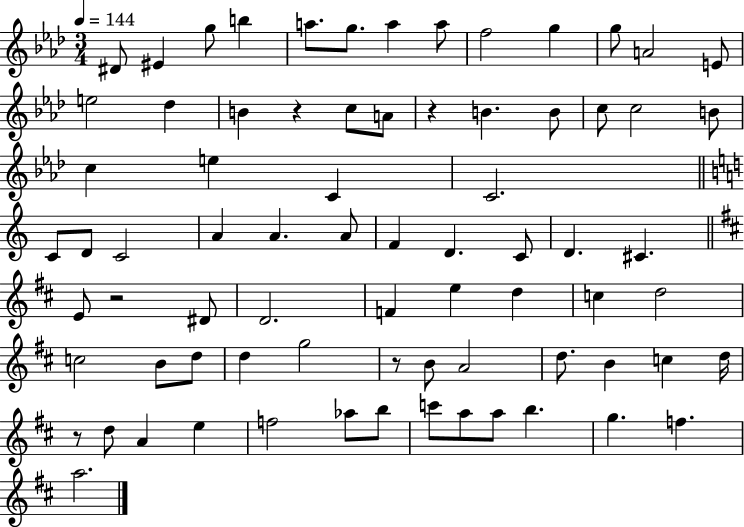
D#4/e E#4/q G5/e B5/q A5/e. G5/e. A5/q A5/e F5/h G5/q G5/e A4/h E4/e E5/h Db5/q B4/q R/q C5/e A4/e R/q B4/q. B4/e C5/e C5/h B4/e C5/q E5/q C4/q C4/h. C4/e D4/e C4/h A4/q A4/q. A4/e F4/q D4/q. C4/e D4/q. C#4/q. E4/e R/h D#4/e D4/h. F4/q E5/q D5/q C5/q D5/h C5/h B4/e D5/e D5/q G5/h R/e B4/e A4/h D5/e. B4/q C5/q D5/s R/e D5/e A4/q E5/q F5/h Ab5/e B5/e C6/e A5/e A5/e B5/q. G5/q. F5/q. A5/h.